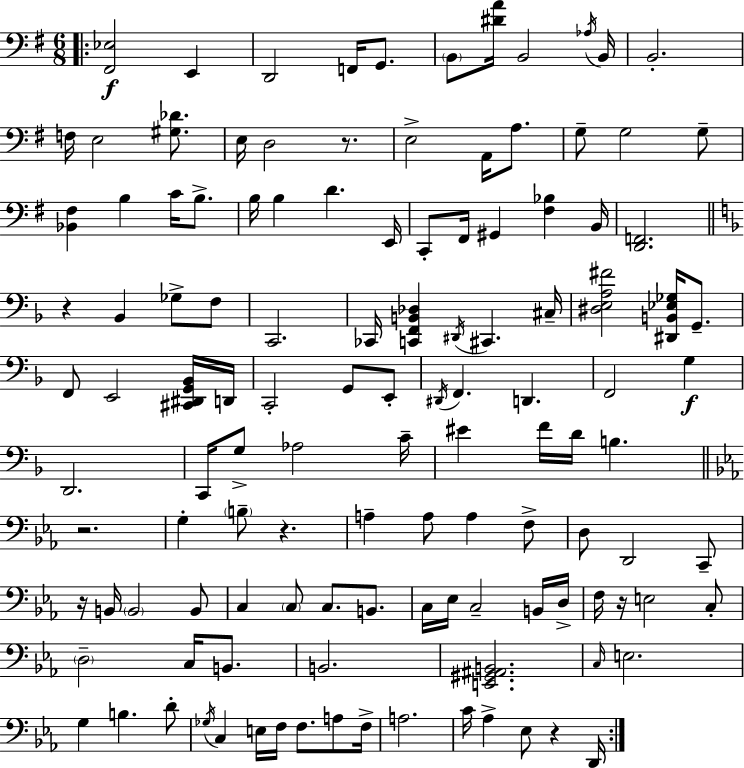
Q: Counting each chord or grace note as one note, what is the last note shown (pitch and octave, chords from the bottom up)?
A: D2